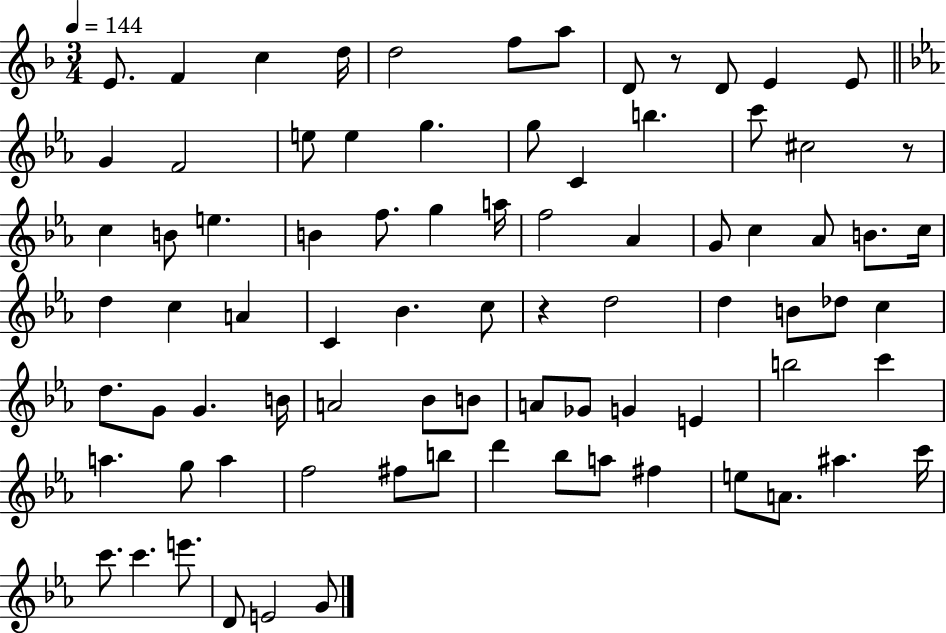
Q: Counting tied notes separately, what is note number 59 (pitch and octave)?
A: C6